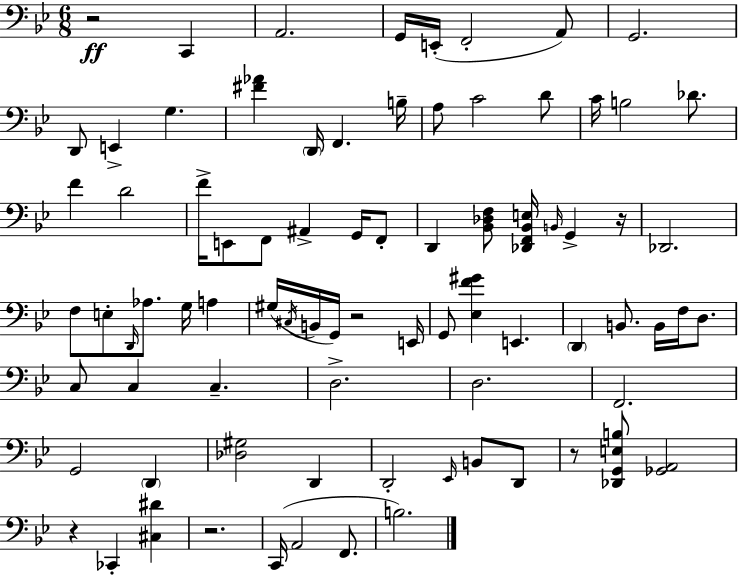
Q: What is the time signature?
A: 6/8